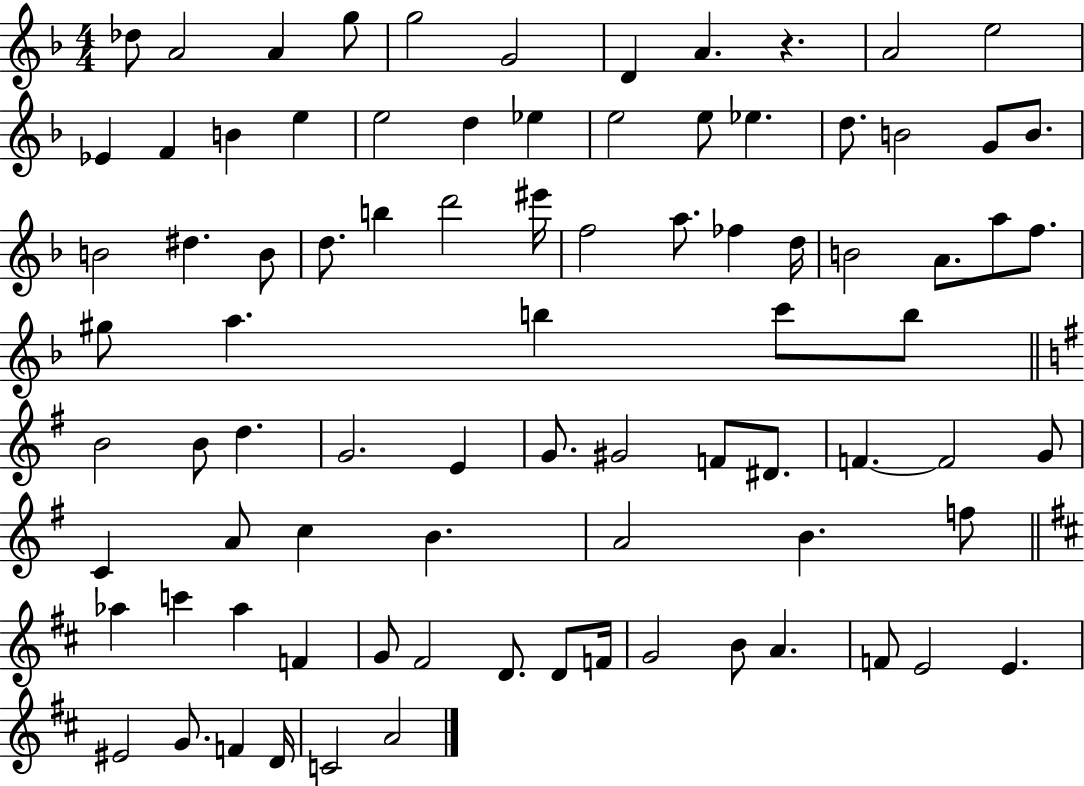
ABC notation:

X:1
T:
M:4/4
L:1/8
K:F
_d A4 A2 g | g4 G4 | D2 A3 z3 | A4 e4 |
_E2 F2 =B2 =e2 | e4 d2 _e2 | e4 e _e3 | d3/2 =B4 G =B3/2 |
=B4 ^d3 =B | d3/2 =b2 d'4 ^e'/2 | f4 a3/2 _f2 d/2 | =B4 A3/2 a f3/2 |
^g a3 =b2 c' =b ||
K:Em
B4 B d3 | G6 E2 | G3/2 ^G4 =F ^D3/2 | =F3- =F4 G |
C2 A c2 B3 | A4 B3 =f ||
K:D
_a2 =c'2 _a2 =F2 | G F4 D3/2 D =F/2 | G4 B A3 | =F E4 E3 |
^E4 G3/2 =F2 D/2 | =C4 A4 |]